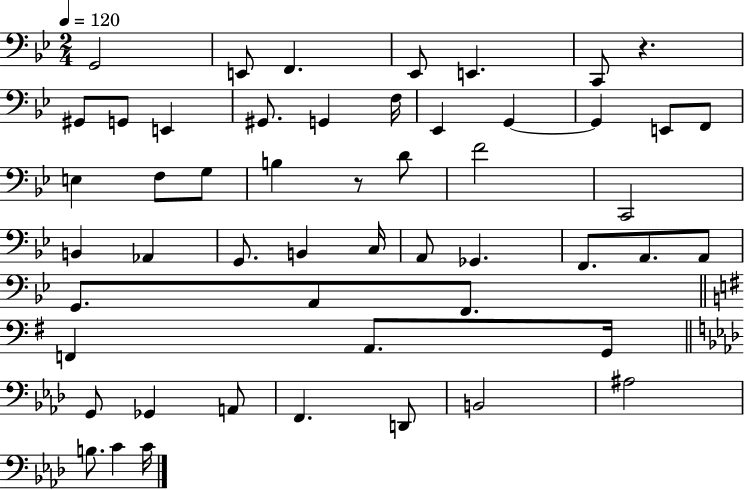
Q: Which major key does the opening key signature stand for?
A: Bb major